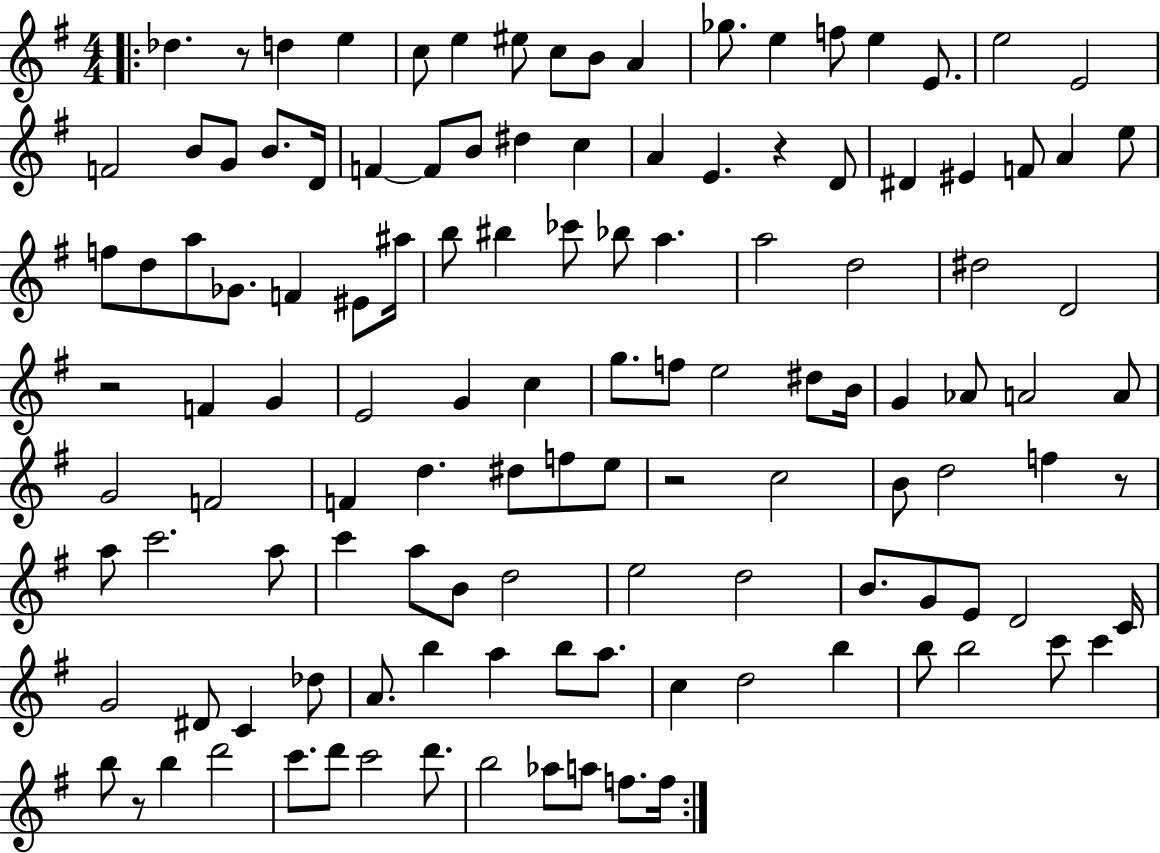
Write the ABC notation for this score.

X:1
T:
M:4/4
L:1/8
K:G
|: _d3 z =d2 e2 | c e2 ^e c B A2 | _g3/2 e2 =f e2 E3/2 | e4 E4 |
=F4 B G B3/2 D/2 | =F2- =F B ^d2 c2 | A2 E3 z2 D | ^D2 ^E2 =F A2 =e |
=f d a _G3/2 =F2 ^E ^a/2 | b ^b2 _c' _b a3 | a4 d4 | ^d4 =D4 |
z4 =F2 G2 | E4 G2 c2 | g3/2 =f e4 ^d B/2 | G2 _A =A4 =A |
G4 =F4 | =F2 d3 ^d =f e | z4 c4 | B d4 =f2 z |
a c'6 a | c'2 a B d4 | e4 d4 | B3/2 G E D4 C/2 |
G4 ^D C2 _d | A3/2 b2 a2 b a3/2 | c2 d4 b2 | b b4 c' c'2 |
b z b2 d'4 | c'3/2 d' c'4 d'3/2 | b4 _a =a =f3/2 =f/2 :|